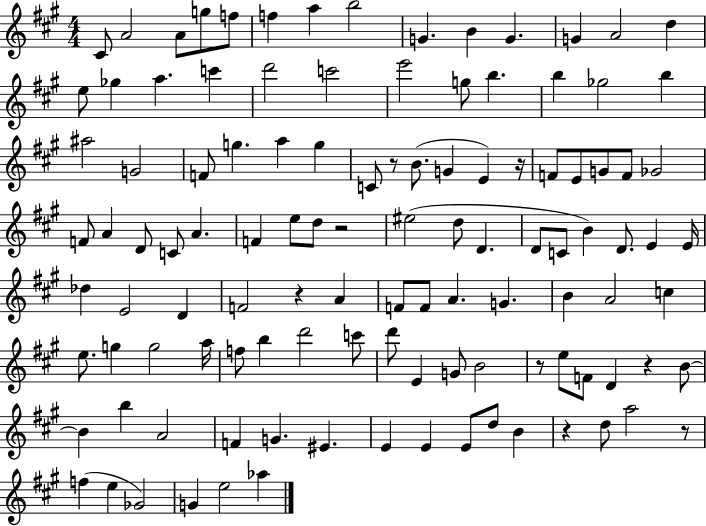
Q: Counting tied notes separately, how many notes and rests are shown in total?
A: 113